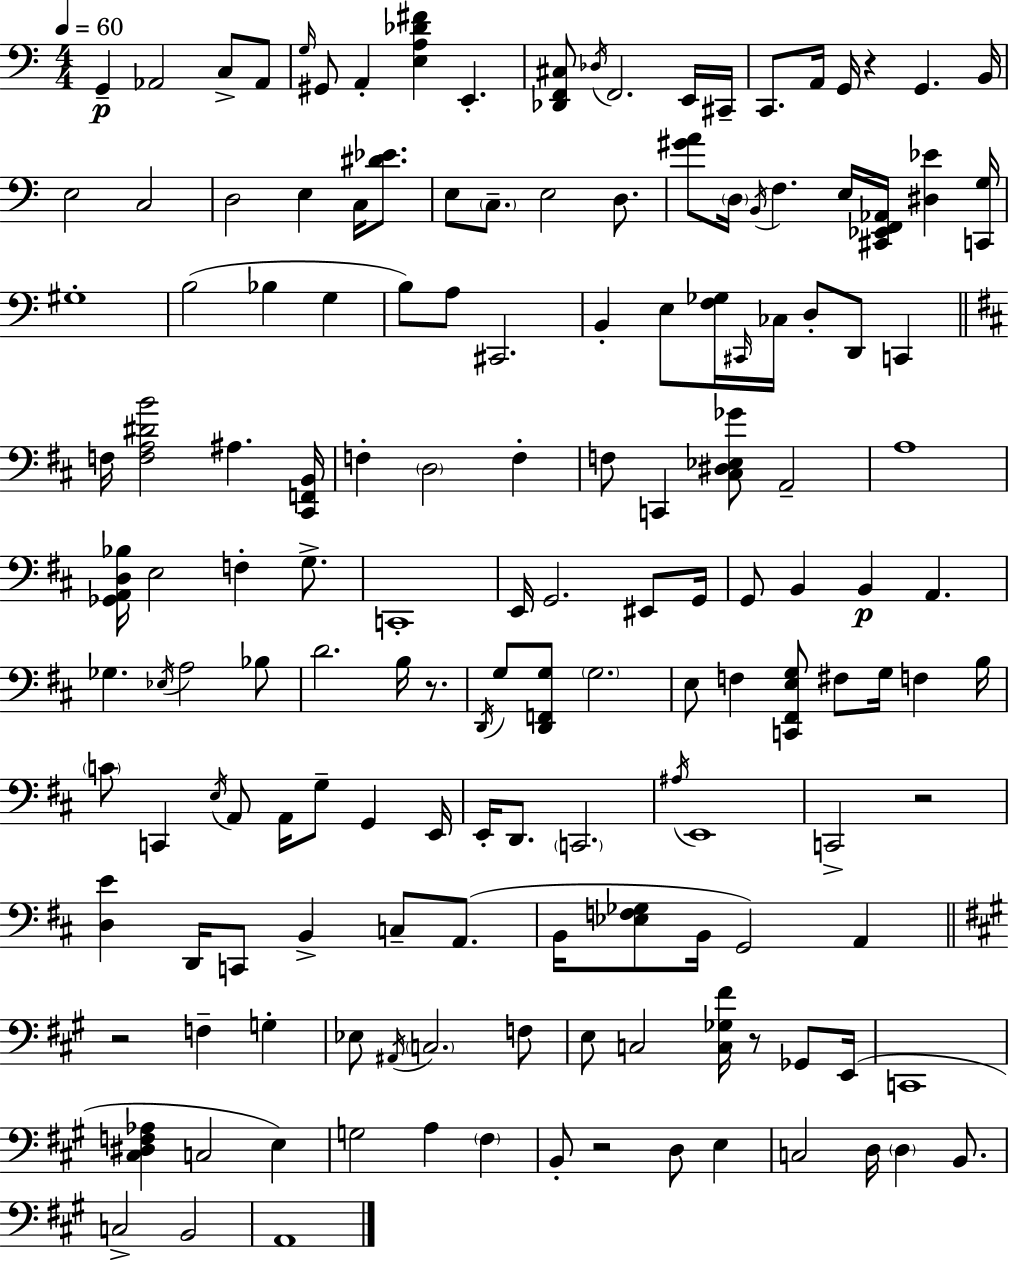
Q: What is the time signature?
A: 4/4